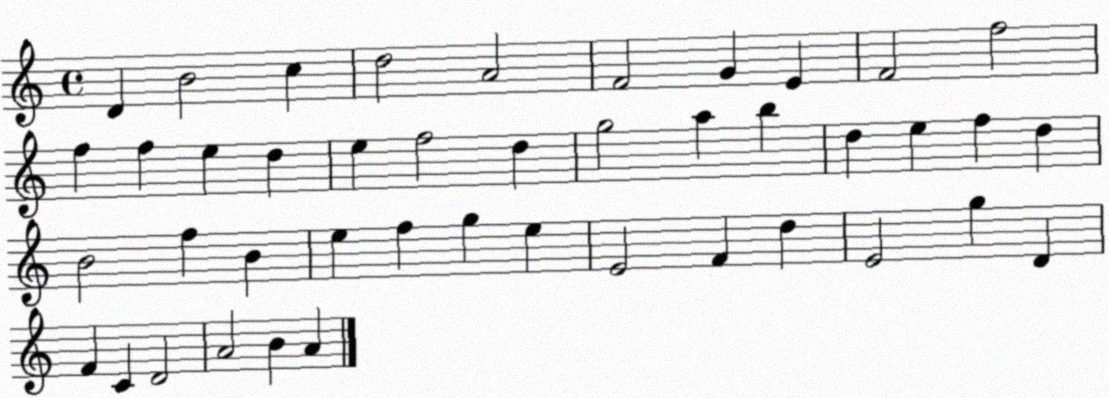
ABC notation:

X:1
T:
M:C
L:1/8
K:C
D2 B4 c2 | d4 A4 | F4 G2 E2 | F4 f4 |
f2 f2 e2 d2 | e2 f4 d2 | g4 a2 b2 | d2 e2 f2 d2 |
B4 f2 B2 | e2 f2 g2 e2 | E4 F2 d2 | E4 g2 D2 |
F2 C2 D4 | A4 B2 A2 |]